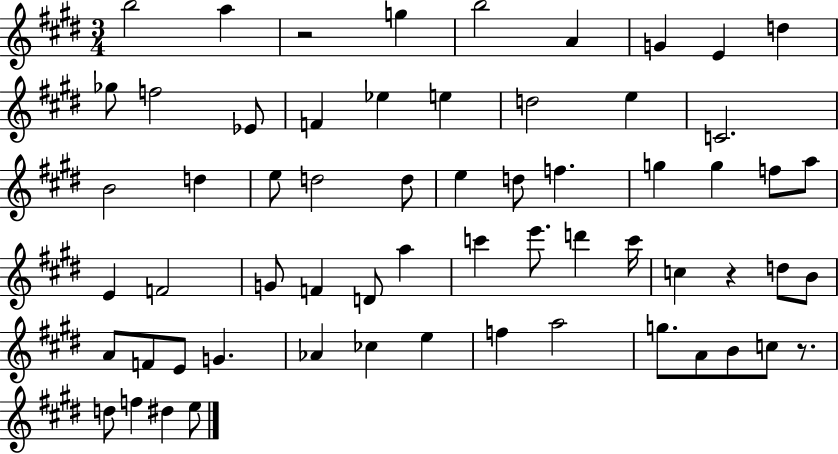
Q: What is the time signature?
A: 3/4